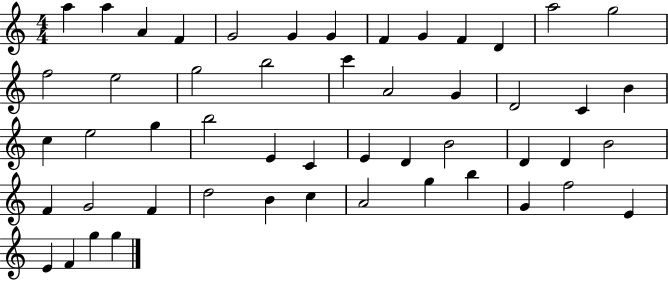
X:1
T:
M:4/4
L:1/8
K:C
a2 a2 A2 F2 | G4 G2 G2 | F2 G2 F2 D2 | a4 g4 |
f4 e4 | g4 b4 | c'2 A4 G2 | D4 C2 B2 |
c2 e4 g2 | b4 E2 C2 | E2 D2 B4 | D2 D2 B4 |
F2 G4 F2 | d4 B2 c2 | A4 g2 b2 | G2 f4 E2 |
E2 F2 g2 g2 |]